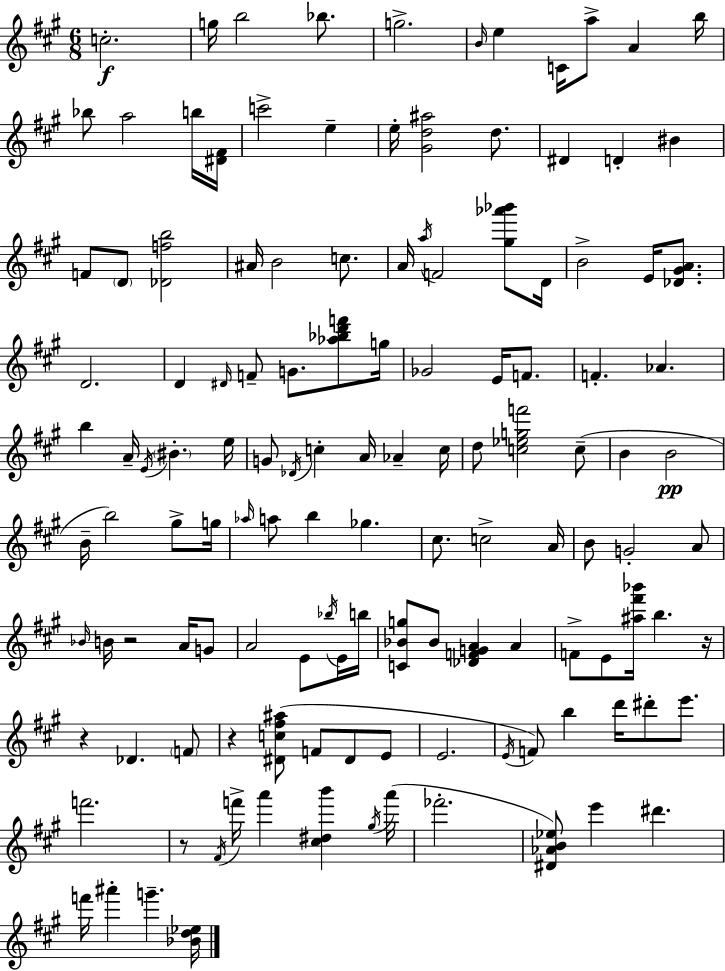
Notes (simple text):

C5/h. G5/s B5/h Bb5/e. G5/h. {B4/s} E5/q C4/s A5/e A4/q B5/s Bb5/e A5/h B5/s [D#4,F#4]/s C6/h E5/q E5/s [G#4,D5,A#5]/h D5/e. D#4/q D4/q B#4/q F4/e D4/e [Db4,F5,B5]/h A#4/s B4/h C5/e. A4/s {A5/s} F4/h [G#5,Ab6,Bb6]/e D4/s B4/h E4/s [Db4,G#4,A4]/e. D4/h. D4/q {D#4/s} F4/e G4/e. [Ab5,Bb5,D6,F6]/e G5/s Gb4/h E4/s F4/e. F4/q. Ab4/q. B5/q A4/s {E4/s} B#4/q. E5/s G4/e {Db4/s} C5/q A4/s Ab4/q C5/s D5/e [C5,Eb5,G5,F6]/h C5/e B4/q B4/h B4/s B5/h G#5/e G5/s {Ab5/s} A5/e B5/q Gb5/q. C#5/e. C5/h A4/s B4/e G4/h A4/e {Bb4/s} B4/s R/h A4/s G4/e A4/h E4/e {Bb5/s} E4/s B5/s [C4,Bb4,G5]/e Bb4/e [Db4,F4,G4,A4]/q A4/q F4/e E4/e [A#5,F#6,Bb6]/s B5/q. R/s R/q Db4/q. F4/e R/q [D#4,C5,F#5,A#5]/e F4/e D#4/e E4/e E4/h. {E4/s} F4/e B5/q D6/s D#6/e E6/e. F6/h. R/e {F#4/s} F6/s A6/q [C#5,D#5,B6]/q {G#5/s} A6/s Fb6/h. [D#4,Ab4,B4,Eb5]/e E6/q D#6/q. F6/s A#6/q G6/q. [Bb4,D5,Eb5]/s